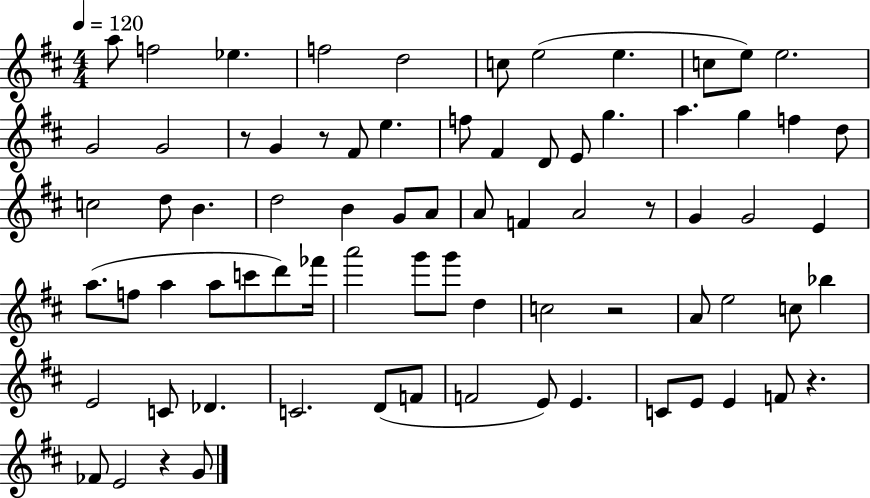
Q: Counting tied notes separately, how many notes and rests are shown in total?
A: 76